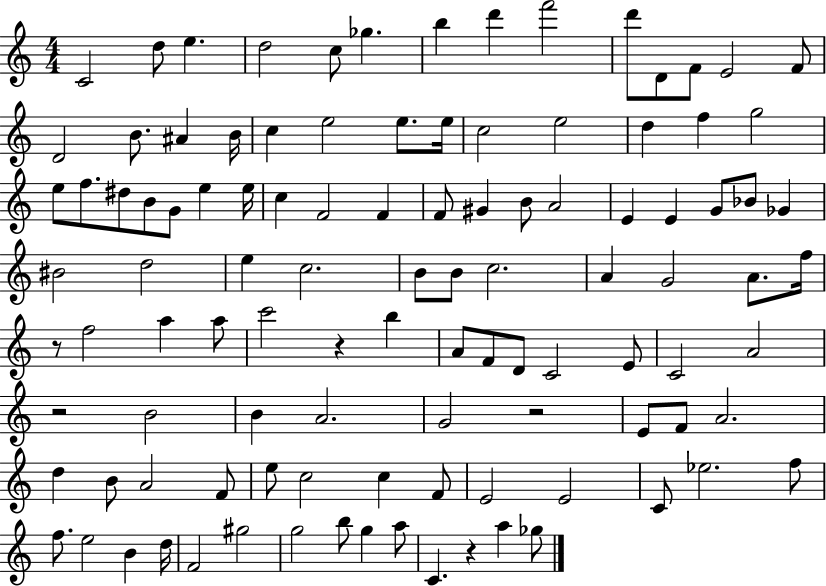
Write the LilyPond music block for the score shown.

{
  \clef treble
  \numericTimeSignature
  \time 4/4
  \key c \major
  c'2 d''8 e''4. | d''2 c''8 ges''4. | b''4 d'''4 f'''2 | d'''8 d'8 f'8 e'2 f'8 | \break d'2 b'8. ais'4 b'16 | c''4 e''2 e''8. e''16 | c''2 e''2 | d''4 f''4 g''2 | \break e''8 f''8. dis''8 b'8 g'8 e''4 e''16 | c''4 f'2 f'4 | f'8 gis'4 b'8 a'2 | e'4 e'4 g'8 bes'8 ges'4 | \break bis'2 d''2 | e''4 c''2. | b'8 b'8 c''2. | a'4 g'2 a'8. f''16 | \break r8 f''2 a''4 a''8 | c'''2 r4 b''4 | a'8 f'8 d'8 c'2 e'8 | c'2 a'2 | \break r2 b'2 | b'4 a'2. | g'2 r2 | e'8 f'8 a'2. | \break d''4 b'8 a'2 f'8 | e''8 c''2 c''4 f'8 | e'2 e'2 | c'8 ees''2. f''8 | \break f''8. e''2 b'4 d''16 | f'2 gis''2 | g''2 b''8 g''4 a''8 | c'4. r4 a''4 ges''8 | \break \bar "|."
}